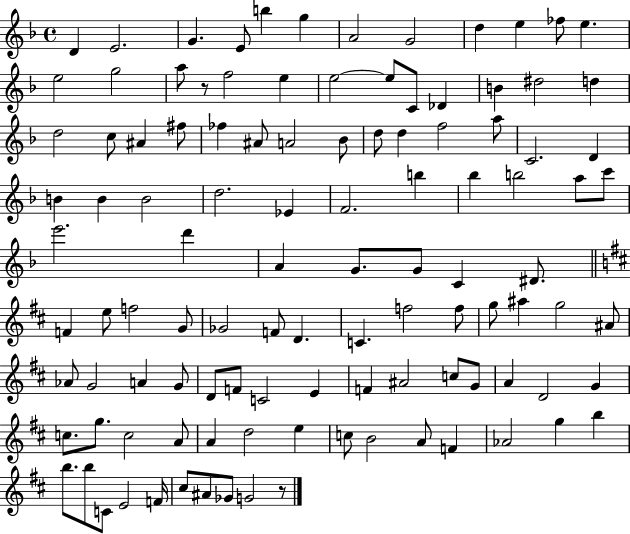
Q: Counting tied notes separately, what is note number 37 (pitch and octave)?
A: C4